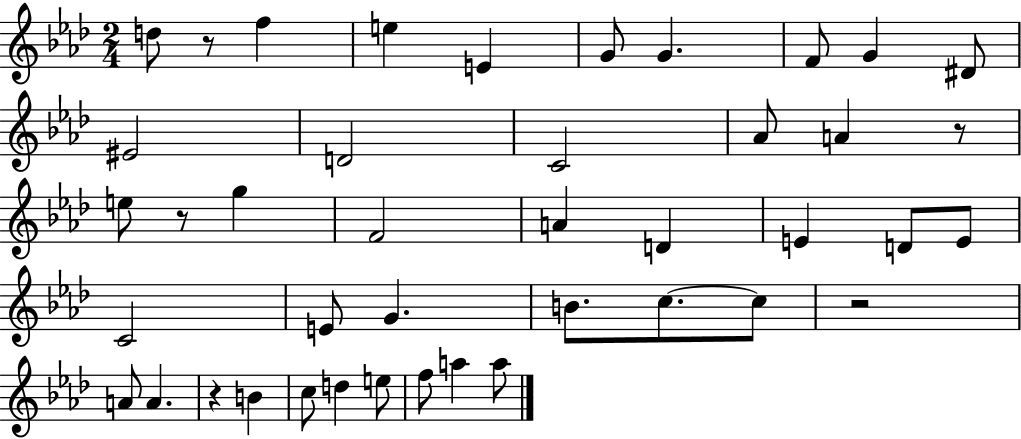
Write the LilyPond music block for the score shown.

{
  \clef treble
  \numericTimeSignature
  \time 2/4
  \key aes \major
  d''8 r8 f''4 | e''4 e'4 | g'8 g'4. | f'8 g'4 dis'8 | \break eis'2 | d'2 | c'2 | aes'8 a'4 r8 | \break e''8 r8 g''4 | f'2 | a'4 d'4 | e'4 d'8 e'8 | \break c'2 | e'8 g'4. | b'8. c''8.~ c''8 | r2 | \break a'8 a'4. | r4 b'4 | c''8 d''4 e''8 | f''8 a''4 a''8 | \break \bar "|."
}